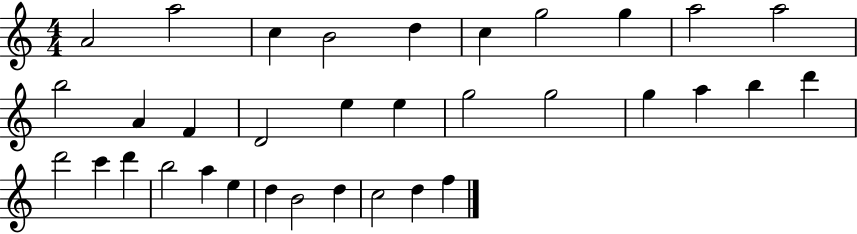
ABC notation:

X:1
T:
M:4/4
L:1/8
K:C
A4 a4 | c2 B4 d2 | c2 g4 g2 | a4 a4 |
b4 A2 F2 | D4 e2 e2 | g4 g4 | g2 a2 b2 d'2 |
d'4 c'2 d'2 | b4 a2 e2 | d2 B4 d2 | c4 d2 f2 |]